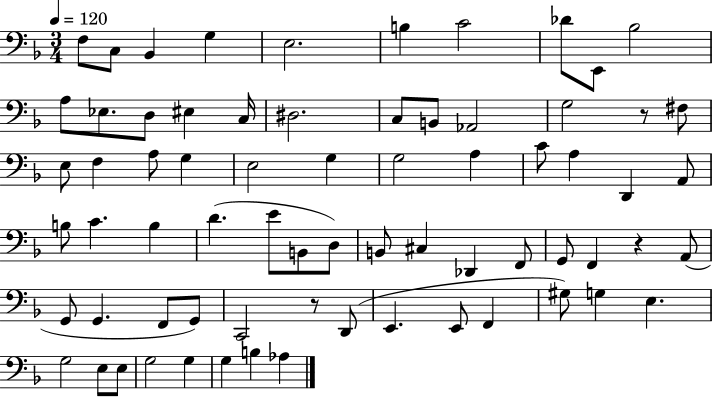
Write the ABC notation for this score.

X:1
T:
M:3/4
L:1/8
Q:1/4=120
K:F clef=bass
F, C, B,,2 G,2 | E,6 | =B,2 C4 | _D E,, B,4 |
A, _E,3/2 D, ^E,2 C,/2 | ^D,6 | C, =B,, _A,,4 | G,4 z ^F, |
E, F,2 A, G,2 | E,4 G,2 | G,4 A,2 | C A,2 D,,2 A,, |
=B, C3 =B,2 | (D3 E =B,, D,) | =B,, ^C,2 _D,,2 F,, | G,, F,,2 z2 (A,, |
G,, G,,3 F,, G,,) | C,,4 z (D,, | E,,3 E,, F,,2 | ^G,) =G,2 E,3 |
G,4 E, E, | G,4 G,2 | G,2 =B,2 _A,2 |]